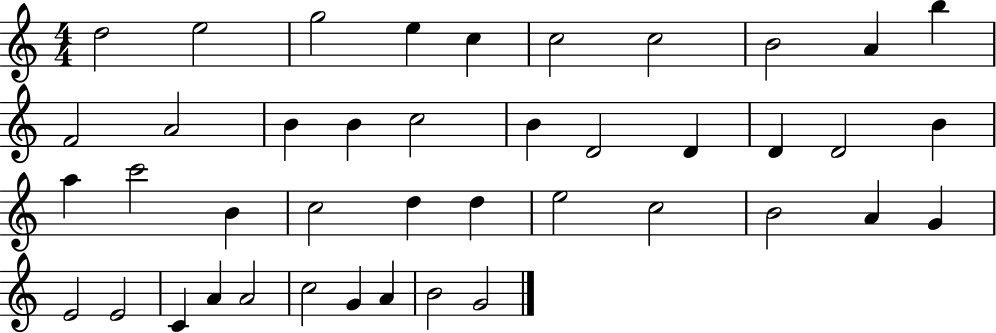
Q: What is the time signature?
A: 4/4